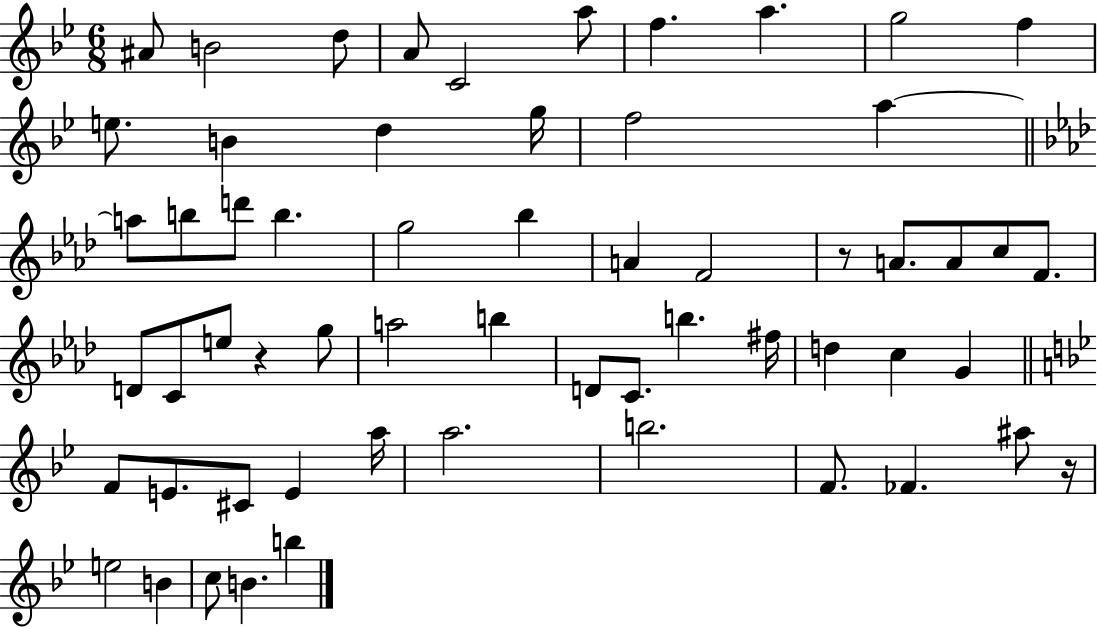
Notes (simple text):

A#4/e B4/h D5/e A4/e C4/h A5/e F5/q. A5/q. G5/h F5/q E5/e. B4/q D5/q G5/s F5/h A5/q A5/e B5/e D6/e B5/q. G5/h Bb5/q A4/q F4/h R/e A4/e. A4/e C5/e F4/e. D4/e C4/e E5/e R/q G5/e A5/h B5/q D4/e C4/e. B5/q. F#5/s D5/q C5/q G4/q F4/e E4/e. C#4/e E4/q A5/s A5/h. B5/h. F4/e. Fb4/q. A#5/e R/s E5/h B4/q C5/e B4/q. B5/q